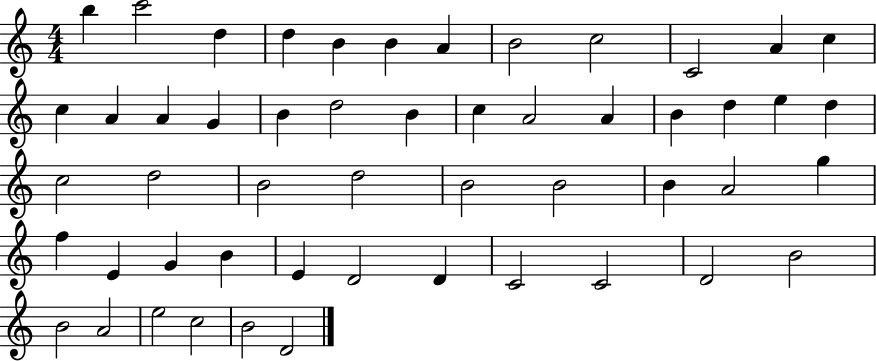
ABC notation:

X:1
T:
M:4/4
L:1/8
K:C
b2 c'4 d2 | d2 B2 B2 A2 | B4 c4 | C4 A2 c2 |
c2 A2 A2 G2 | B2 d4 B2 | c2 A4 A2 | B2 d2 e2 d2 |
c4 d4 | B4 d4 | B4 B4 | B2 A4 g2 |
f2 E2 G2 B2 | E2 D4 D2 | C4 C4 | D4 B4 |
B4 A4 | e4 c4 | B4 D4 |]